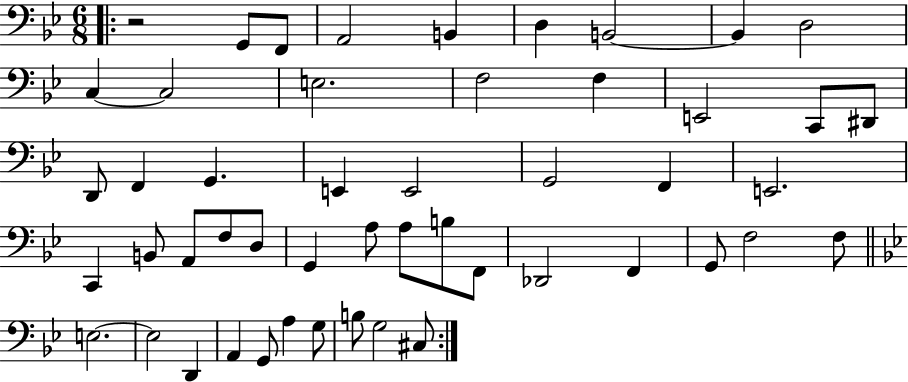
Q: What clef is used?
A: bass